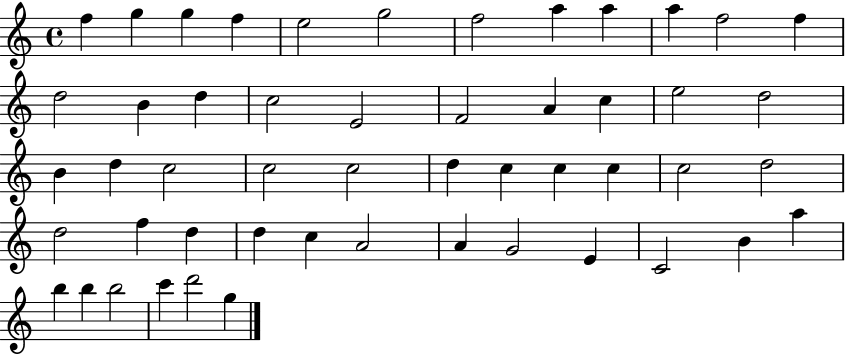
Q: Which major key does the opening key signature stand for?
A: C major